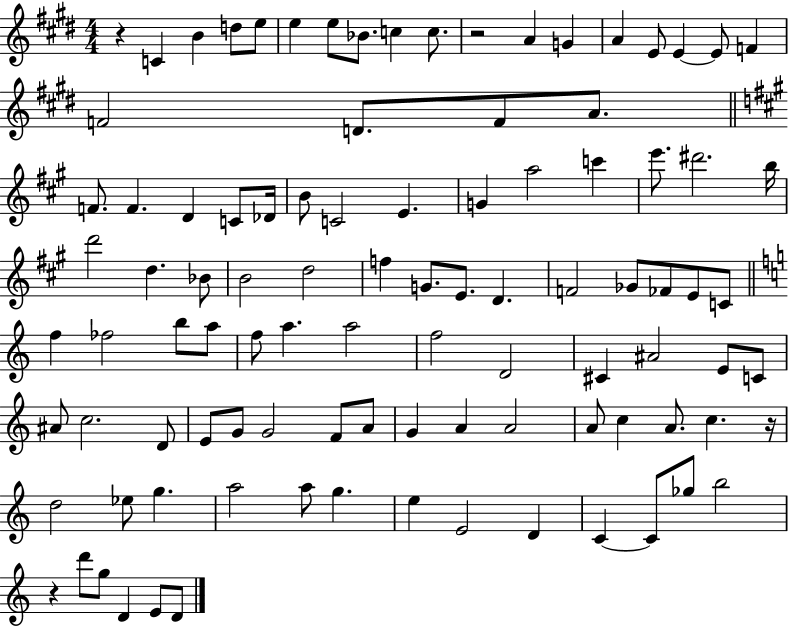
X:1
T:
M:4/4
L:1/8
K:E
z2 =C2 B2 =d e | e2 e _B3/2 =c2 =c3/2 | z4 A2 =G2 | A2 E E2- E =F2 |
=F4 =D3/2 =F A3/2 ||
K:A
=F3/2 =F3 D2 =C _D/2 | B =C4 E3 | =G2 a4 =c'2 | e'3/2 ^d'6 b/2 |
d'4 d3 _B | B4 d4 | =f2 =G3/2 E3/2 D3 | =F4 _G _F E =C ||
K:C
f2 _f4 b a | f a3 a4 | f4 D4 | ^C2 ^A4 E =C |
^A c6 D | E G G4 F A | G2 A2 A4 | A c2 A3/2 c3 z/2 |
d4 _e g3 | a4 a g3 | e2 E4 D2 | C2- C _g b4 |
z2 d' g D2 E D |]